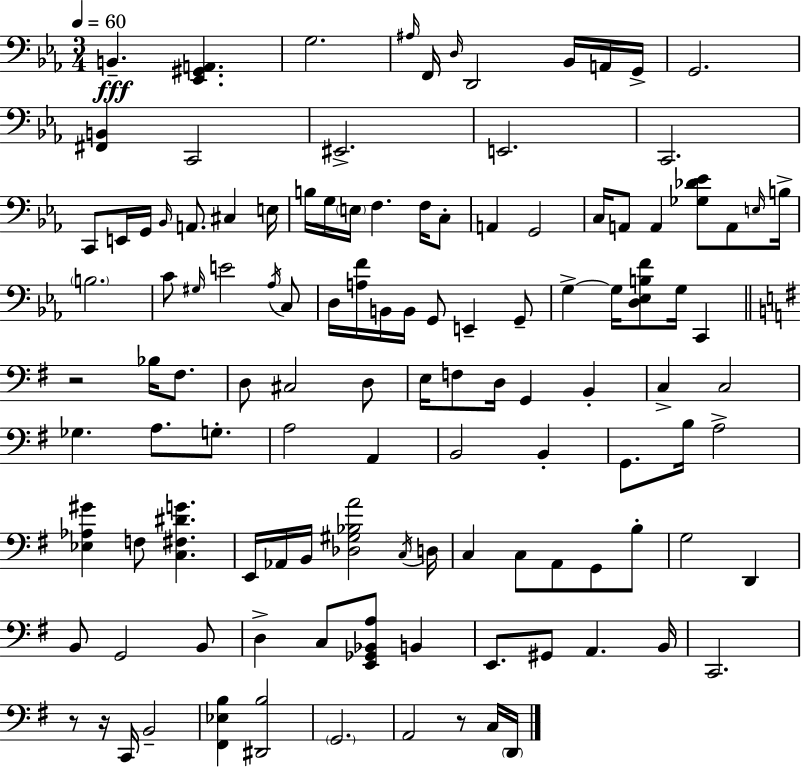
X:1
T:
M:3/4
L:1/8
Q:1/4=60
K:Cm clef=bass
!fff!!tenuto!=B,,3 [E,,^G,,=A,,]3 | G,6 | {^A,/2} F,,/2 {D,/2} D,,4 B,,/2 =A,,/2 !accent!G,,/2 | G,,6 |
[^F,,=B,,]2 C,,4 | !accent!^E,,6 | =E,,6 | C,,6 |
C,, =E,,/2 G,,/2 {B,,/2} =A,,3/2 ^C,2 =E,/2 | =B,/2 G,/2 =E,/2 F,3 F,/2 .C, | =A,,2 G,,4 | C,/2 =A,, =A,,2 [_G,_DE] =A,, {=E,/2} !accent!=B,/2 |
=B,6 | C {^G,/2} =E4 {/A,/2} C, | D,/2 [=A,F]/2 =B,,/2 =B,,/2 G,, !tenuto!=E,,2 !tenuto!G,, | !accent!G,2- G,/2 [D,E,=B,F] G,/2 C,,2 ||
K:G clef=bass
z4 _B,/2 F,3/2 | D, ^C,4 D, | E,/2 =F, D,/2 G,,2 .B,,2 | !accent!C,2 C,4 |
_G,3 A,3/2 .=G,3/2 | A,4 A,,2 | B,,4 .B,,2 | G,,3/2 B,/2 !accent!A,4 |
[_E,_A,^G]2 =F, [C,^F,^D=G]3 | E,,/2 _A,,/2 B,,/2 [_D,^G,_B,=A]4 {/C,/2} =D,/2 | C,2 C, A,, G,, .B, | G,4 D,,2 |
B,, G,,4 B,, | !accent!D,2 C, [E,,_G,,_B,,A,] =B,,2 | E,,3/2 ^G,, A,,3 B,,/2 | C,,6 |
z z/2 C,,/2 !tenuto!B,,4 | [F,,_E,B,]2 [^D,,B,]4 | G,,6 | A,,4 z C,/2 D,,/2 |]